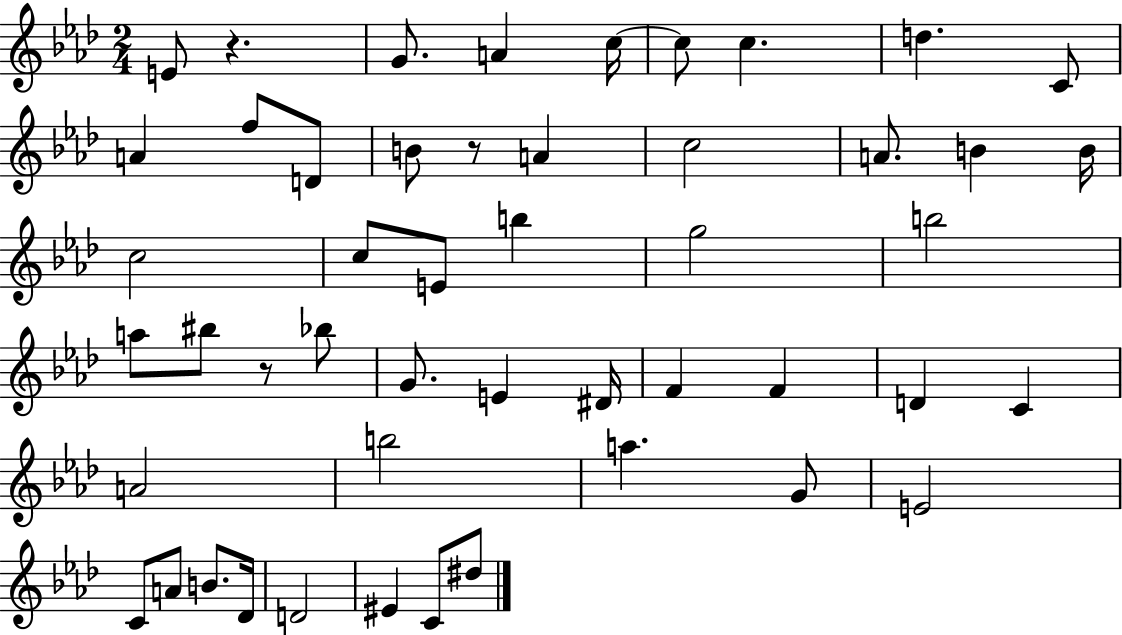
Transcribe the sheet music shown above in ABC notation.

X:1
T:
M:2/4
L:1/8
K:Ab
=E z3 | G3/2 =A2 c/2- | c c3 | =d3 C |
=A2 f =D | =B z =A2 | c4 | =A3/2 =B2 =B/2 |
c4 | c =E =b2 | g4 | =b4 |
=a ^b z _b | G3/2 =E2 ^D/2 | F2 F2 | =D2 C2 |
=A4 | =b4 | =a3 G | =E4 |
C =A =B3/2 D/2 | =D4 | ^E2 C ^d |]